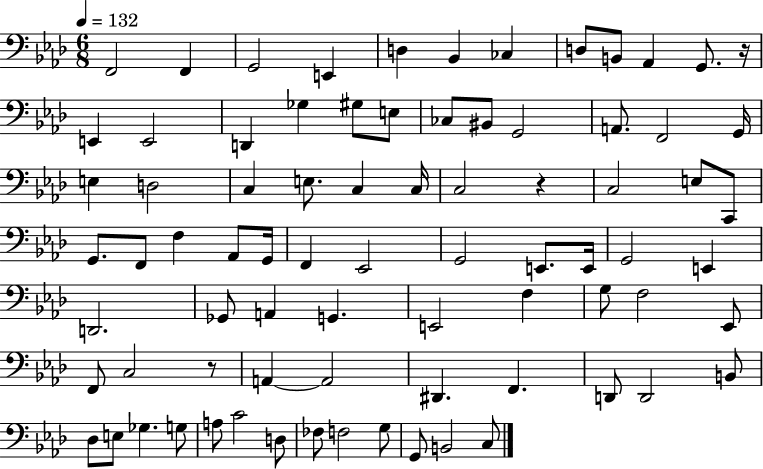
{
  \clef bass
  \numericTimeSignature
  \time 6/8
  \key aes \major
  \tempo 4 = 132
  f,2 f,4 | g,2 e,4 | d4 bes,4 ces4 | d8 b,8 aes,4 g,8. r16 | \break e,4 e,2 | d,4 ges4 gis8 e8 | ces8 bis,8 g,2 | a,8. f,2 g,16 | \break e4 d2 | c4 e8. c4 c16 | c2 r4 | c2 e8 c,8 | \break g,8. f,8 f4 aes,8 g,16 | f,4 ees,2 | g,2 e,8. e,16 | g,2 e,4 | \break d,2. | ges,8 a,4 g,4. | e,2 f4 | g8 f2 ees,8 | \break f,8 c2 r8 | a,4~ a,2 | dis,4. f,4. | d,8 d,2 b,8 | \break des8 e8 ges4. g8 | a8 c'2 d8 | fes8 f2 g8 | g,8 b,2 c8 | \break \bar "|."
}